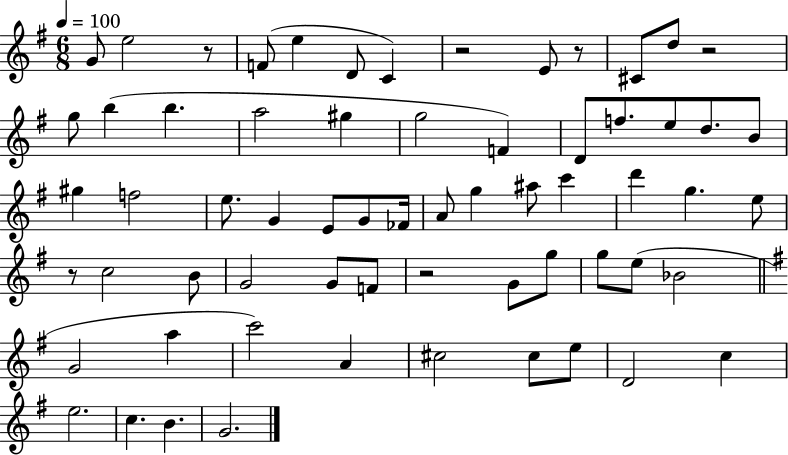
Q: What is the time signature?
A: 6/8